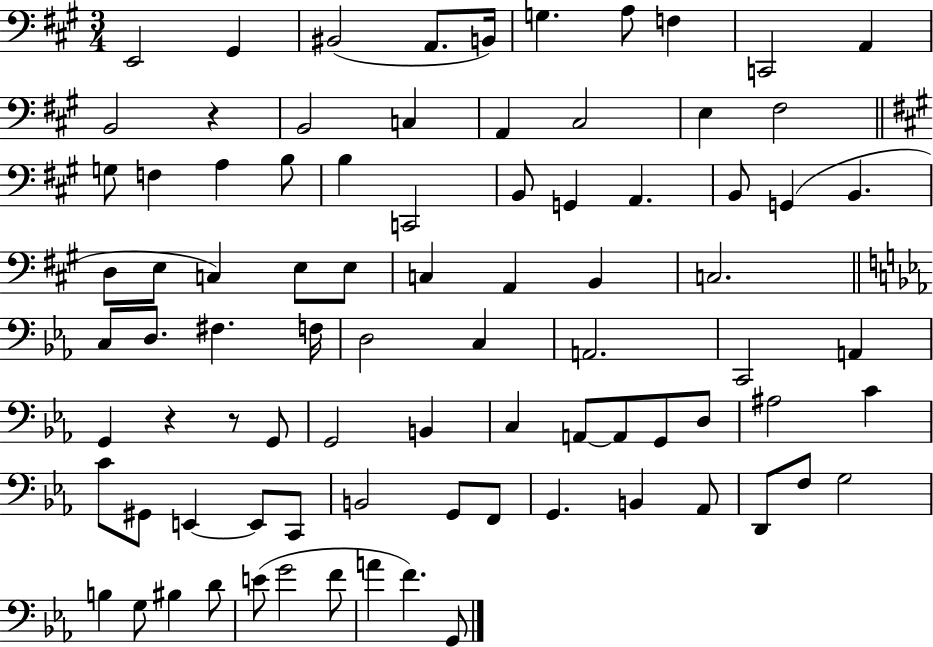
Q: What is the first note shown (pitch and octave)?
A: E2